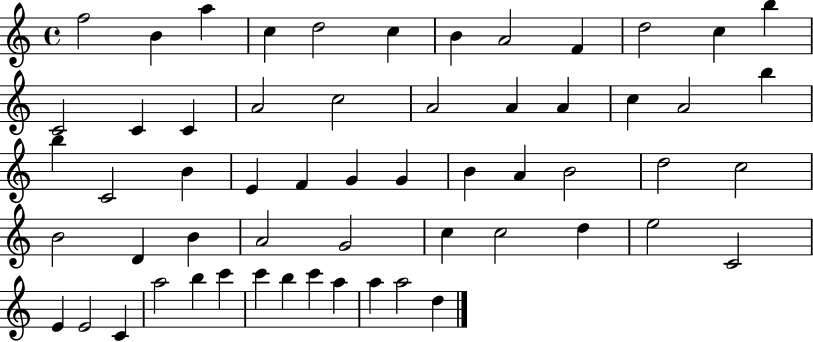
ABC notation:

X:1
T:
M:C
L:1/8
K:C
f4 B2 a2 | c2 d4 c2 | B2 A4 F2 | d4 c2 b2 |
C4 C2 C2 | A4 c4 | A4 A2 A2 | c2 A4 b2 |
b2 C4 B2 | E2 F2 G2 G2 | B2 A2 B4 | d4 c4 |
B4 D2 B2 | A4 G4 | c2 c4 d2 | e4 C4 |
E2 E4 C2 | a4 b2 c'2 | c'2 b2 c'2 a2 | a2 a4 d2 |]